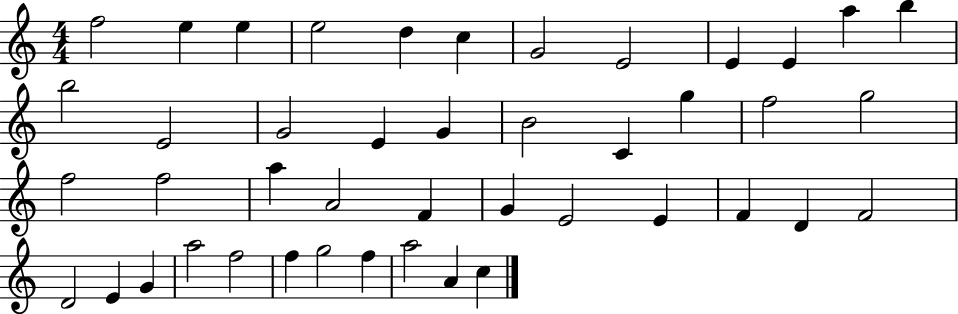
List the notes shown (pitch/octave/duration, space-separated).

F5/h E5/q E5/q E5/h D5/q C5/q G4/h E4/h E4/q E4/q A5/q B5/q B5/h E4/h G4/h E4/q G4/q B4/h C4/q G5/q F5/h G5/h F5/h F5/h A5/q A4/h F4/q G4/q E4/h E4/q F4/q D4/q F4/h D4/h E4/q G4/q A5/h F5/h F5/q G5/h F5/q A5/h A4/q C5/q